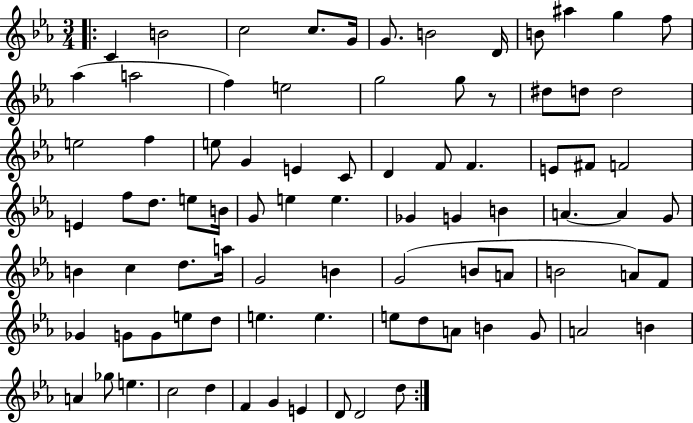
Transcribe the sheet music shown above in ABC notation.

X:1
T:
M:3/4
L:1/8
K:Eb
|: C2 =B4 | c4 c3/2 G/2 | G3/2 =B4 D/2 | =B ^a2 g2 f |
(a2 =a4 | f2) =e4 | g4 g z | ^d =d =d4 |
=e4 f2 | =e G2 =E2 C | D2 F F3 | =E ^F =F4 |
=E2 f d3/2 =e =B/2 | G =e2 =e3 | _G2 =G2 =B2 | =A3- =A2 G |
=B2 c2 d3/2 =a/2 | G4 =B2 | (G4 =B =A | =B4 =A) F |
_G2 =G =G =e d | =e3 =e3 | =e d =A =B2 G | =A4 =B2 |
=A2 _g =e3 | c4 d2 | F2 G2 =E2 | D D4 d :|